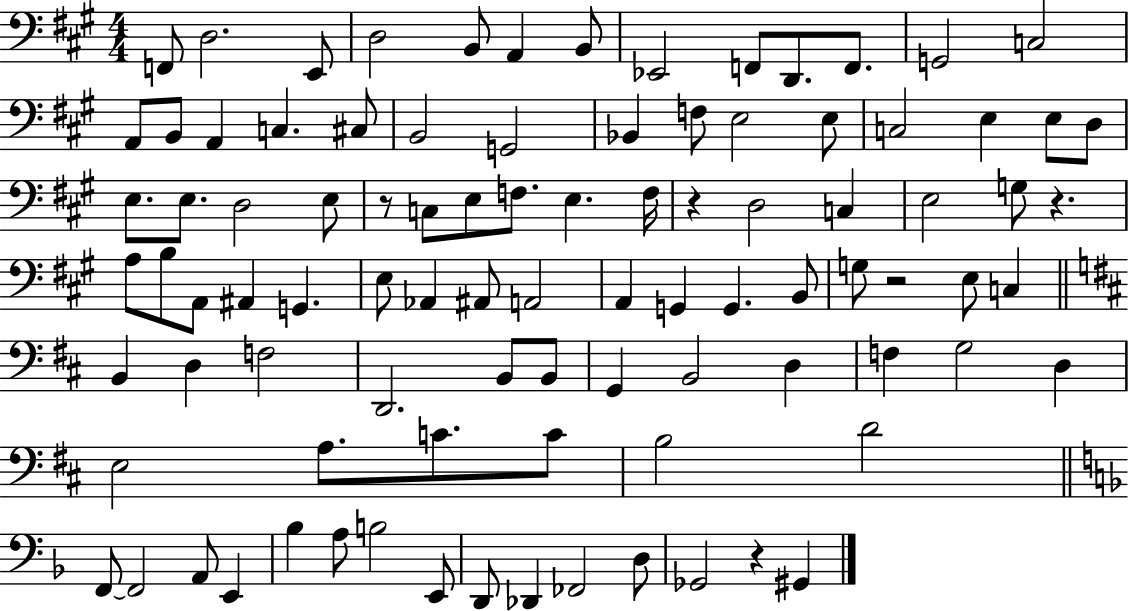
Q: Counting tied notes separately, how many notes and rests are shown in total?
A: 94